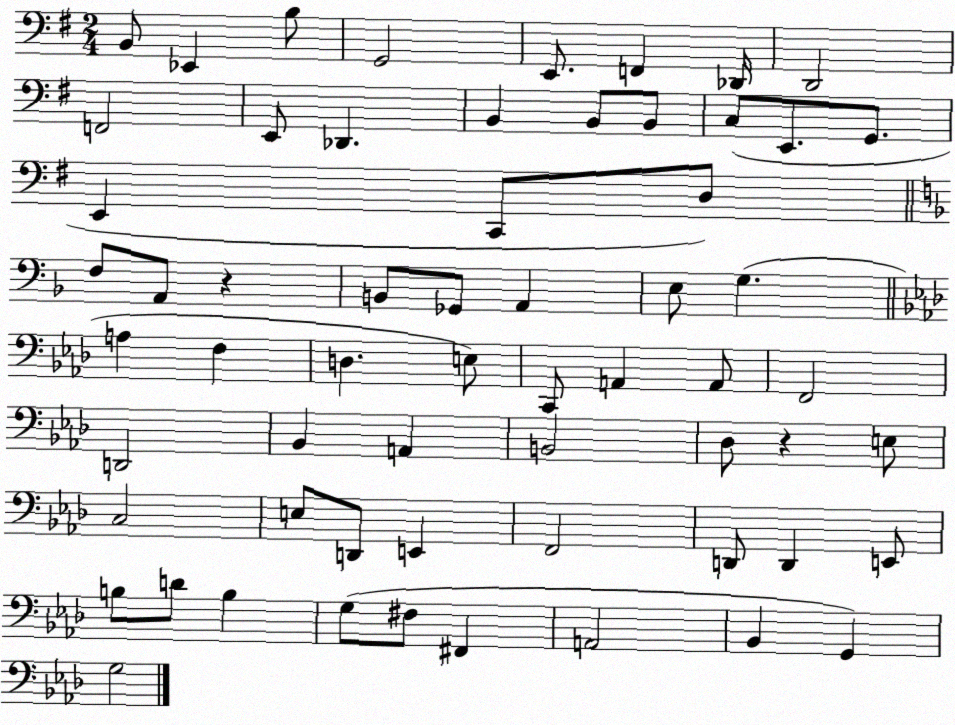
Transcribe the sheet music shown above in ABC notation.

X:1
T:
M:2/4
L:1/8
K:G clef=bass
B,, _E,,2 B, | G,,4 | E,,3/2 =F,,2 _D,,/2 | D,,4 |
=F,,4 | E,, _D,,3 | B,,2 B,, B,, | (C, E,,3/2 G,,3/2 |
E,,2 C,, D,) ||
K:F clef=bass
F, A,, z2 | =B,, _G,, A,,2 | E, (G,3 ||
K:Ab clef=bass
=A,2 F,2 | =D,3 =E,) | C,, =A,,2 =A,, | F,,4 |
=D,,4 | B,,2 =A,,2 | =B,,4 | D, z2 =E, |
C,4 | =E, =D,, =E,,2 | F,,4 | =D,, =D,,2 =E,, |
=B, =D =B,2 | (G, ^F, ^F,,2 | =A,,4 | B,,2 G,,2) |
G,4 |]